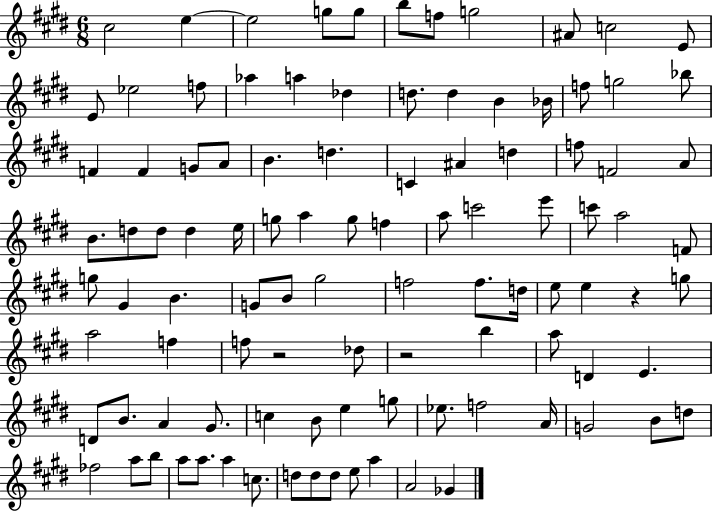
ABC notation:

X:1
T:
M:6/8
L:1/8
K:E
c4 e2- | e4 =g =g | b =f =g4 | ^A =c4 E |
E _e4 =f | _a2 =a2 _d2 | =d3/2 =d2 B2 _B/2 | =f =g4 _b |
=F2 =F2 =G A | B3 =d3 | =C2 ^A2 =d2 | =f =F4 A |
B3/2 =d =d =d2 e/2 | =g a2 =g =f2 | a =c'4 e' | =c' a4 =F |
=g ^G2 B3 | =G B ^g4 | =f4 =f3/2 =d/2 | e e2 z2 =g |
a4 =f2 | =f z4 _d | z4 b2 | a =D2 E3 |
=D B3/2 A2 G3/2 | =c2 B e2 =g | _e3/2 =f4 A/2 | =G4 B =d |
_f4 a b | a a3/2 a2 =c3/2 | =d =d =d e a2 | A4 _G2 |]